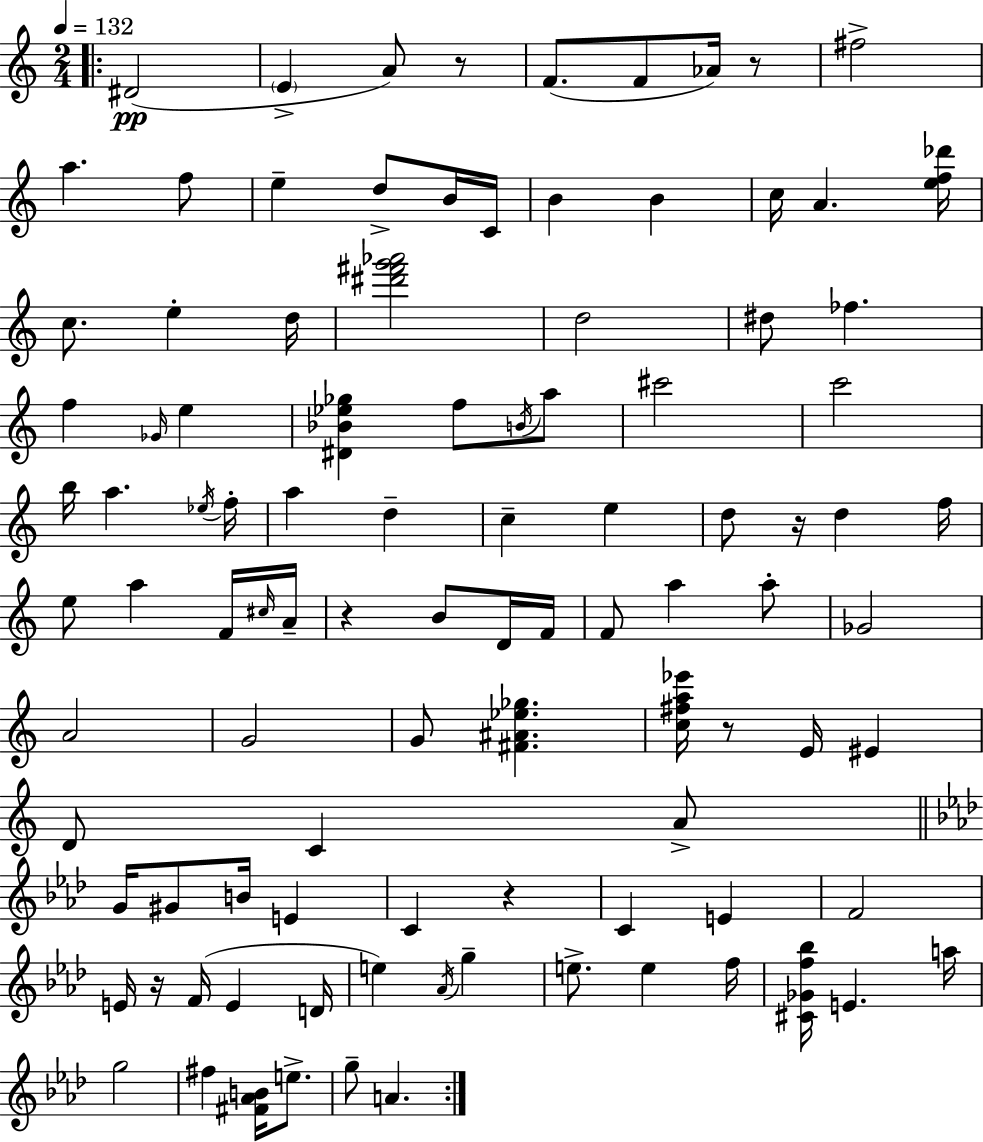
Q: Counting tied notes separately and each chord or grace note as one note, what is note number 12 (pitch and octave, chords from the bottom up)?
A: B4